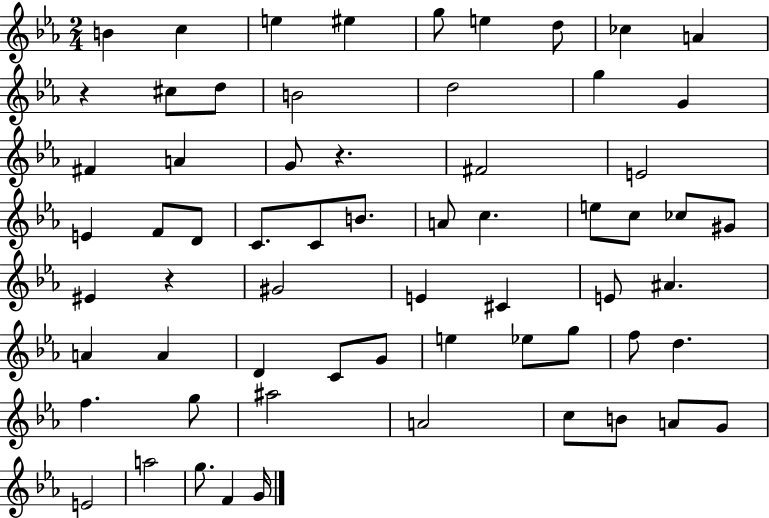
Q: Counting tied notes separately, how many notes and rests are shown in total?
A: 64